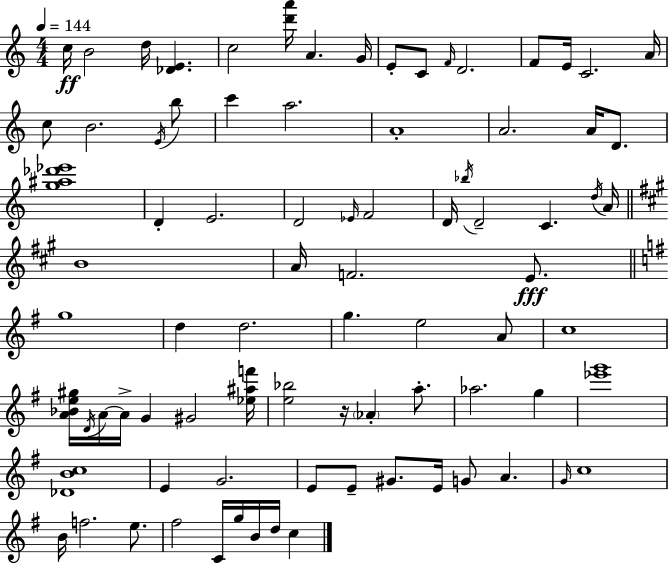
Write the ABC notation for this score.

X:1
T:
M:4/4
L:1/8
Q:1/4=144
K:Am
!ff!c/2 B4 d/2 [_DE]3 | c4 [d'a']/2 A3 G/2 | .E C {F/2} D6 | F E/2 C6 A/2 |
c B6 {/E/2} b | c'2 a6 | .A8 | A6 A/2 D3/2 |
[g^a_d'_e']8 | .D2 E6 | D4 {_E/2} F4 | D/2 {/_b/2} !tenuto!D4 C3 {/d/2} A/2 ||
K:A
B8 | A/2 =F6 !fff!E3/2 ||
K:Em
g8 | d2 d6 | g3 e4 A | c8 |
[A_Be^g]/2 {/D/2} A/2- !accent!A/2 =G2 ^G4 [_e^a=f']/2 | [e_b]4 z/2 ._A2 .=a3/2 | _a6 g2 | [_e'g']8 |
[_DBc]8 | E2 G6 | E !tenuto!E ^G3/2 E/2 =G A3 | {G/2} c8 |
B/2 =f6 e3/2 | f4 C/2 g/2 B/2 d/2 c2 |]